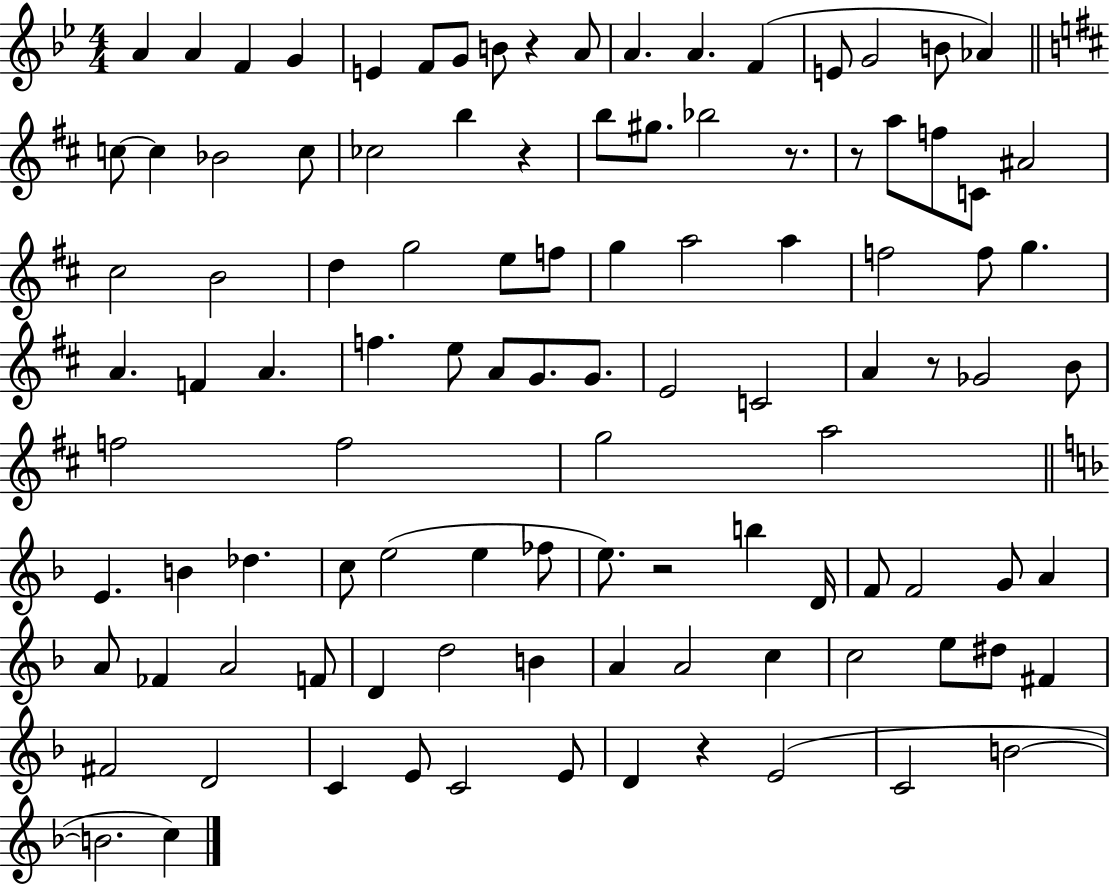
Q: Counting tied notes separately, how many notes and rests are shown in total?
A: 105